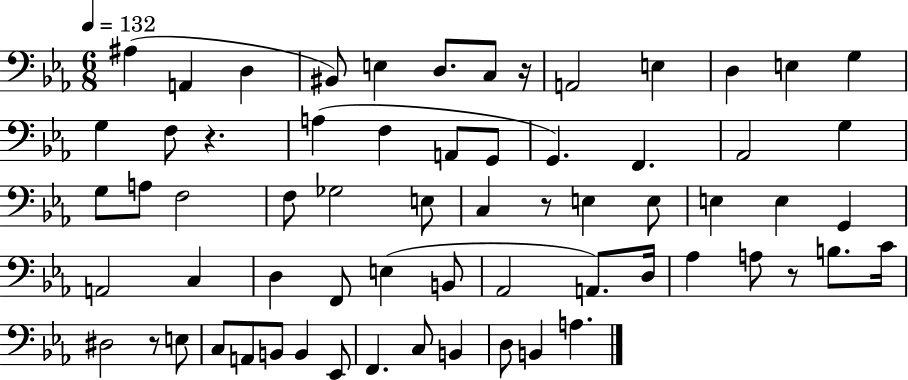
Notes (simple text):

A#3/q A2/q D3/q B#2/e E3/q D3/e. C3/e R/s A2/h E3/q D3/q E3/q G3/q G3/q F3/e R/q. A3/q F3/q A2/e G2/e G2/q. F2/q. Ab2/h G3/q G3/e A3/e F3/h F3/e Gb3/h E3/e C3/q R/e E3/q E3/e E3/q E3/q G2/q A2/h C3/q D3/q F2/e E3/q B2/e Ab2/h A2/e. D3/s Ab3/q A3/e R/e B3/e. C4/s D#3/h R/e E3/e C3/e A2/e B2/e B2/q Eb2/e F2/q. C3/e B2/q D3/e B2/q A3/q.